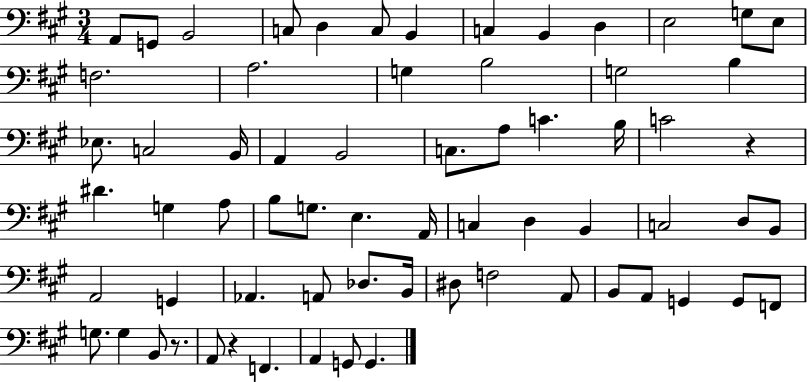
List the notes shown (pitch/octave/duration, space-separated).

A2/e G2/e B2/h C3/e D3/q C3/e B2/q C3/q B2/q D3/q E3/h G3/e E3/e F3/h. A3/h. G3/q B3/h G3/h B3/q Eb3/e. C3/h B2/s A2/q B2/h C3/e. A3/e C4/q. B3/s C4/h R/q D#4/q. G3/q A3/e B3/e G3/e. E3/q. A2/s C3/q D3/q B2/q C3/h D3/e B2/e A2/h G2/q Ab2/q. A2/e Db3/e. B2/s D#3/e F3/h A2/e B2/e A2/e G2/q G2/e F2/e G3/e. G3/q B2/e R/e. A2/e R/q F2/q. A2/q G2/e G2/q.